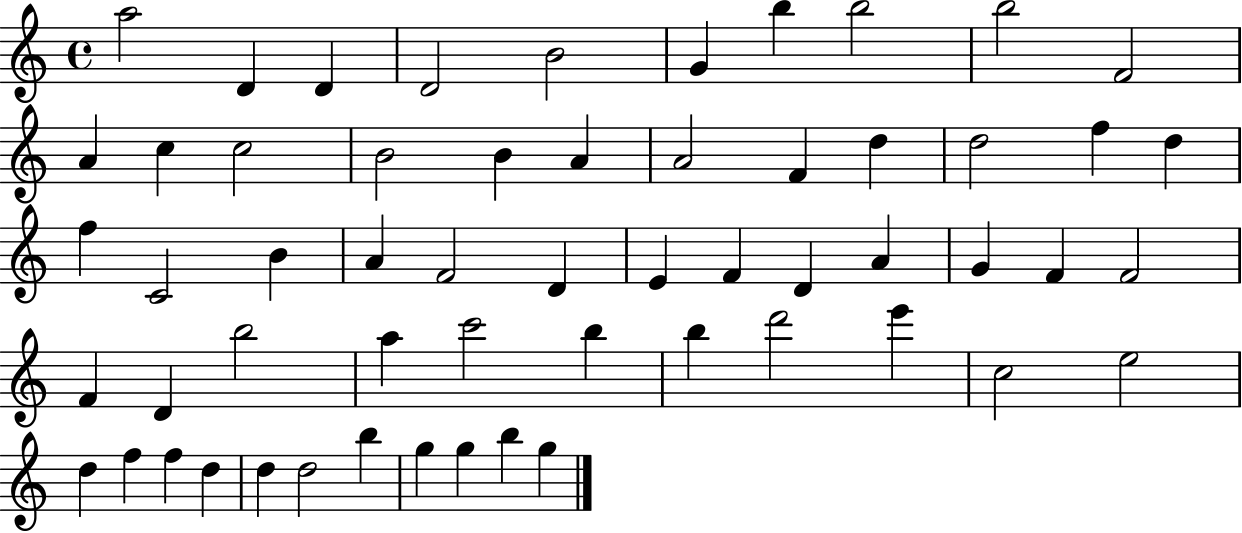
A5/h D4/q D4/q D4/h B4/h G4/q B5/q B5/h B5/h F4/h A4/q C5/q C5/h B4/h B4/q A4/q A4/h F4/q D5/q D5/h F5/q D5/q F5/q C4/h B4/q A4/q F4/h D4/q E4/q F4/q D4/q A4/q G4/q F4/q F4/h F4/q D4/q B5/h A5/q C6/h B5/q B5/q D6/h E6/q C5/h E5/h D5/q F5/q F5/q D5/q D5/q D5/h B5/q G5/q G5/q B5/q G5/q